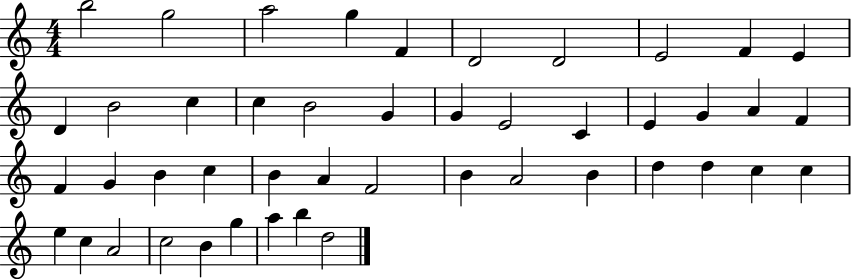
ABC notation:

X:1
T:
M:4/4
L:1/8
K:C
b4 g4 | a4 g2 F2 | D4 D4 | E4 F2 E2 |
D2 B4 c2 | c2 B4 G2 | G2 E4 C2 | E2 G2 A2 F2 |
F2 G2 B2 c2 | B2 A2 F4 | B2 A4 B2 | d2 d2 c2 c2 |
e2 c2 A4 | c4 B2 g2 | a2 b2 d4 |]